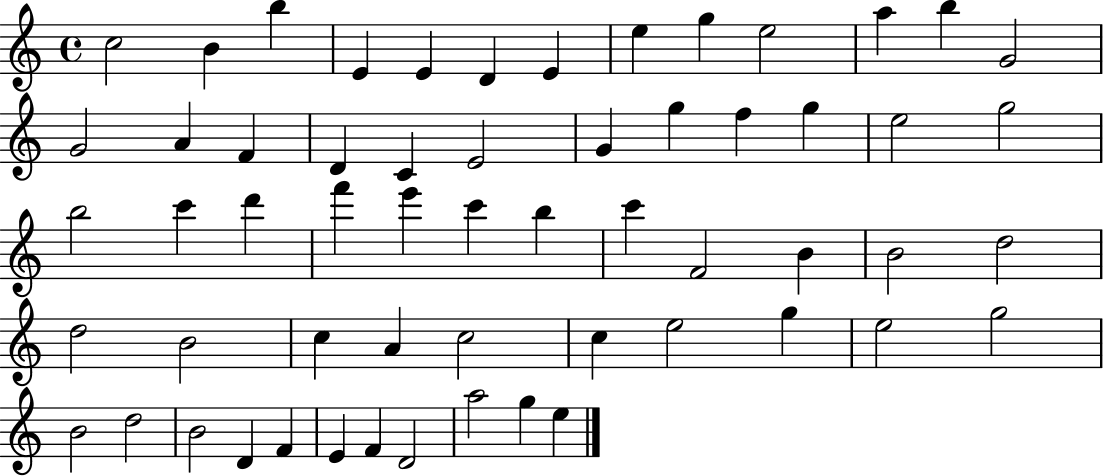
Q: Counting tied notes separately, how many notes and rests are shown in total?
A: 58